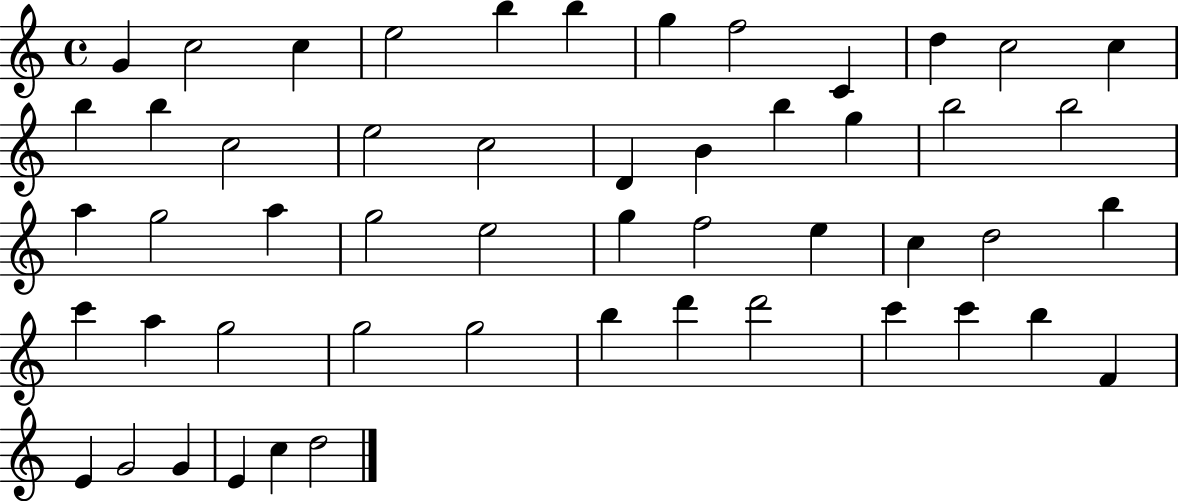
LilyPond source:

{
  \clef treble
  \time 4/4
  \defaultTimeSignature
  \key c \major
  g'4 c''2 c''4 | e''2 b''4 b''4 | g''4 f''2 c'4 | d''4 c''2 c''4 | \break b''4 b''4 c''2 | e''2 c''2 | d'4 b'4 b''4 g''4 | b''2 b''2 | \break a''4 g''2 a''4 | g''2 e''2 | g''4 f''2 e''4 | c''4 d''2 b''4 | \break c'''4 a''4 g''2 | g''2 g''2 | b''4 d'''4 d'''2 | c'''4 c'''4 b''4 f'4 | \break e'4 g'2 g'4 | e'4 c''4 d''2 | \bar "|."
}